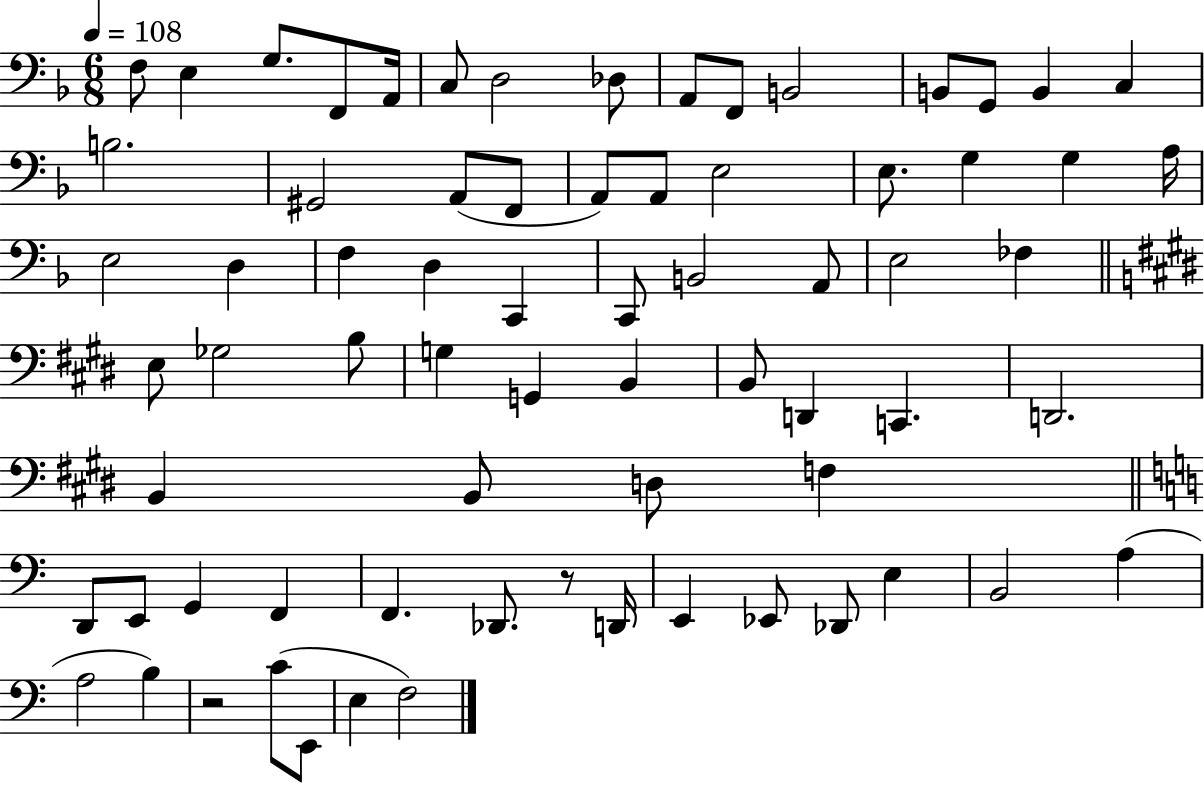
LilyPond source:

{
  \clef bass
  \numericTimeSignature
  \time 6/8
  \key f \major
  \tempo 4 = 108
  f8 e4 g8. f,8 a,16 | c8 d2 des8 | a,8 f,8 b,2 | b,8 g,8 b,4 c4 | \break b2. | gis,2 a,8( f,8 | a,8) a,8 e2 | e8. g4 g4 a16 | \break e2 d4 | f4 d4 c,4 | c,8 b,2 a,8 | e2 fes4 | \break \bar "||" \break \key e \major e8 ges2 b8 | g4 g,4 b,4 | b,8 d,4 c,4. | d,2. | \break b,4 b,8 d8 f4 | \bar "||" \break \key c \major d,8 e,8 g,4 f,4 | f,4. des,8. r8 d,16 | e,4 ees,8 des,8 e4 | b,2 a4( | \break a2 b4) | r2 c'8( e,8 | e4 f2) | \bar "|."
}